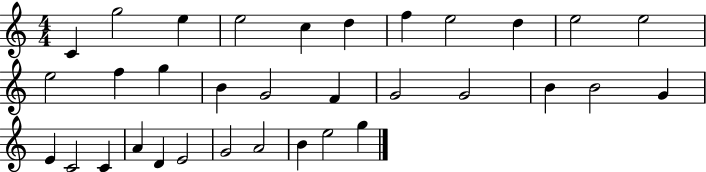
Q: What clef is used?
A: treble